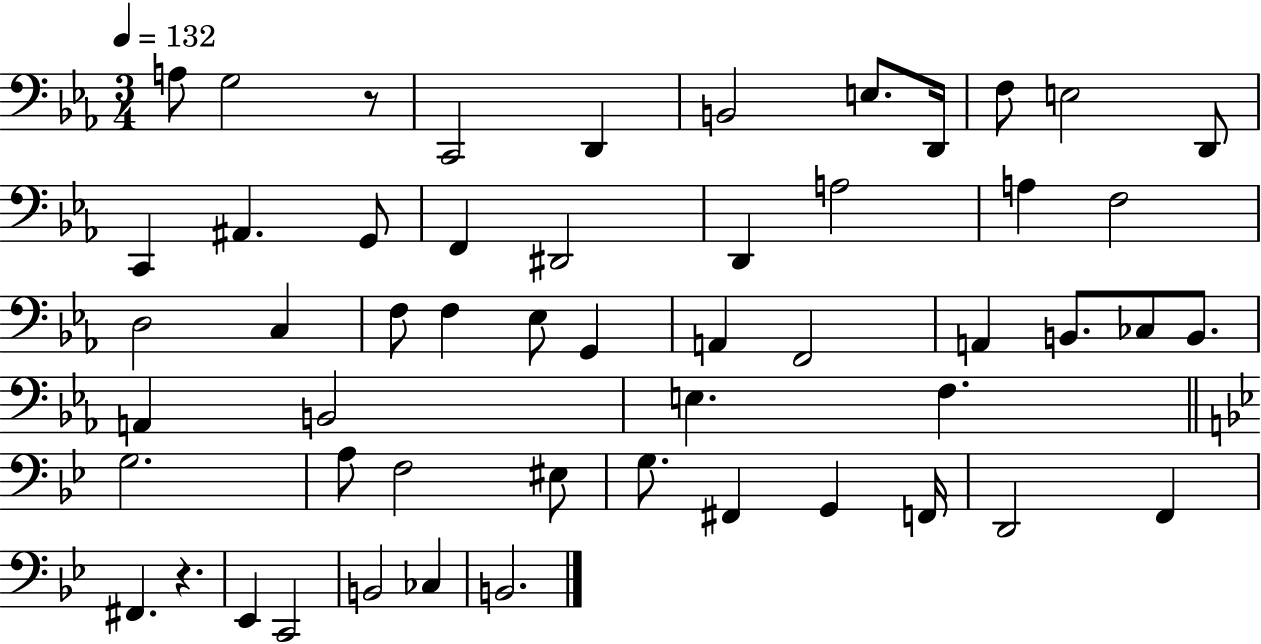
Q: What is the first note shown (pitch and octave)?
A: A3